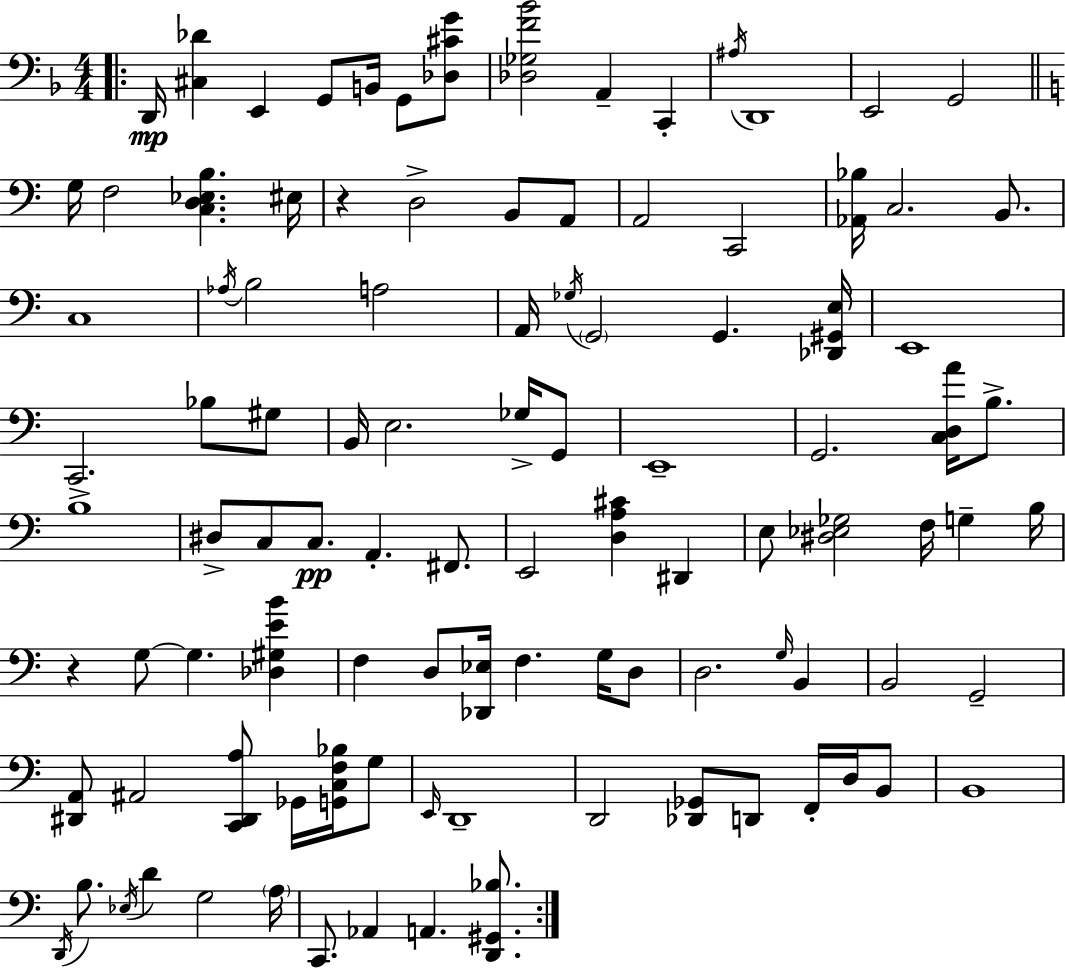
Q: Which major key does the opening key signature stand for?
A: F major